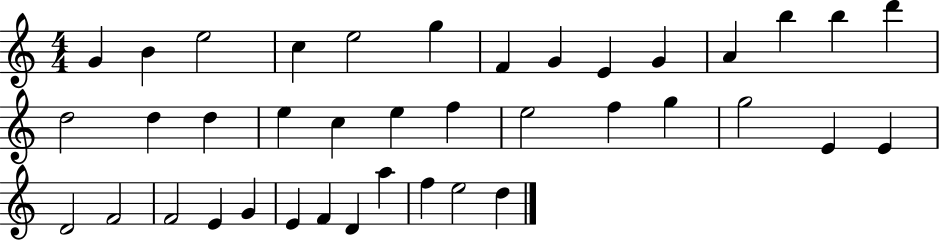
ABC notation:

X:1
T:
M:4/4
L:1/8
K:C
G2 B2 e4 | c2 e4 g2 | F2 G2 E2 G2 | A2 b2 b2 d'2 |
d4 d2 d2 | e2 c2 e2 f2 | e4 f2 g2 | g4 E2 E2 |
D4 F4 | F4 E2 G2 | E2 F2 D2 a2 | f2 e4 d2 |]